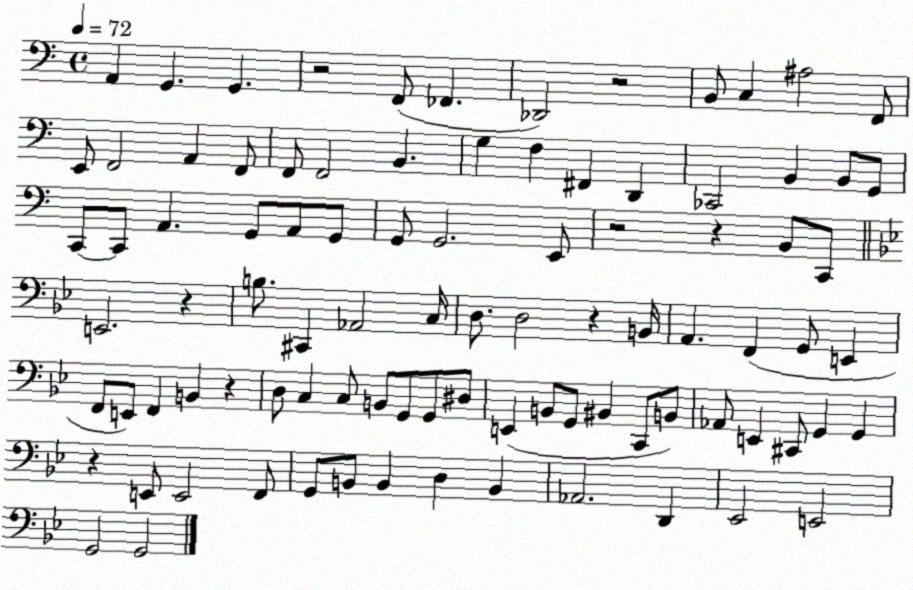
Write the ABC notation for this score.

X:1
T:
M:C
L:1/8
Q:1/4=72
K:C clef=bass
A,,2 G,,3 G,,3 | z4 (F,, _F,,3 | _D,,4) z4 | B,, C,2 ^A,4 F,, |
E,, F,,4 A,,2 F,, | F,, F,,4 B,,3 | G,2 F,2 ^F,,2 D,,2 | _C,,4 B,,2 B,, G,, |
C,,- C,, A,,3 G,, A,, G,, | G,, G,,6 E,, | z4 z2 B,, C,, ||
K:Bb clef=bass
=E,,6 z2 | =B,3/2 ^C,,2 _A,,4 =C,/2 | D,3/2 D,4 z2 =B,,/2 | A,,3 (F,,2 G,, =E,,2 |
F,, =E,,) F,,2 =B,,2 z2 | D, C,2 C, =B,, G,, G,, ^D, | (=E,,2 =B,, G,, ^B,,2 C,, =B,,) | _A,, =E,,2 ^C,, G,,2 G,,2 |
z2 =E,, =E,,4 F,, | G,, =B,, =B,,2 D,2 =B,,2 | _A,,6 D,,2 | E,,4 =E,,4 |
G,,4 G,,4 |]